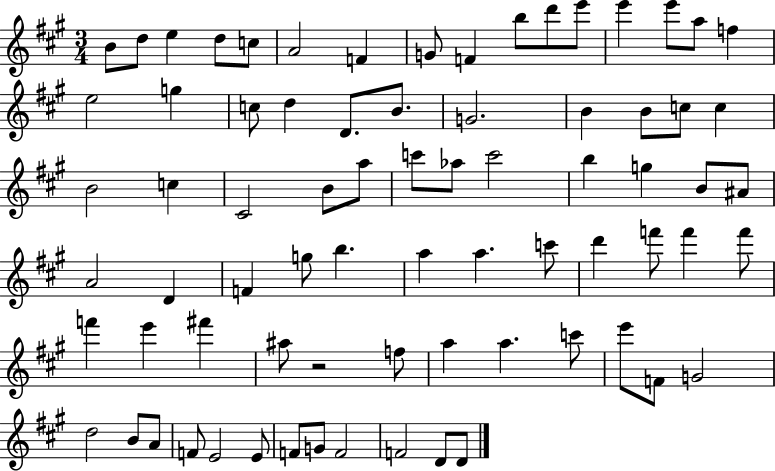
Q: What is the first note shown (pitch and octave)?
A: B4